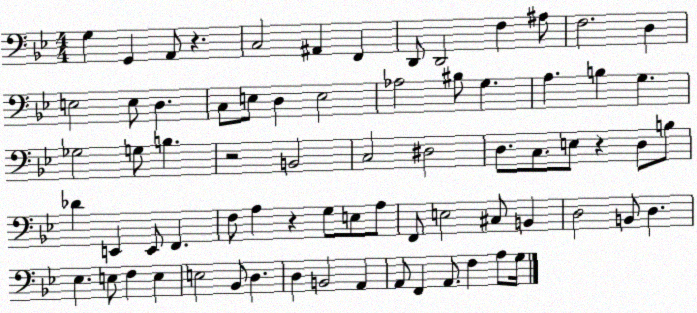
X:1
T:
M:4/4
L:1/8
K:Bb clef=bass
G,2 G,,2 A,, z3 | C,4 ^A,,2 F,,2 | D,, D,,4 F,2 ^A, | F,6 D,2 |
=E,4 =E, D,3 | C, =E, D,2 =E,4 | _A,4 ^B, G,3 | A,3 =B,2 G,3 |
_G,4 =G, =B,3 | z4 =B,,4 | C,4 ^D,4 | D,3/2 C,3/2 =E, z2 D, =B, |
_D2 =E,,2 =E,, F,,3 | F, A,2 z2 G, =E, A, | F,, =E,4 ^C, =B,,2 | D,4 =B,, D,3 |
E,3 =E, F,2 =E,2 | =E,4 B,, D,3 | D,2 =B,,4 A,,2 | A,, F,,2 A,,3/2 F,2 A, G,/2 |]